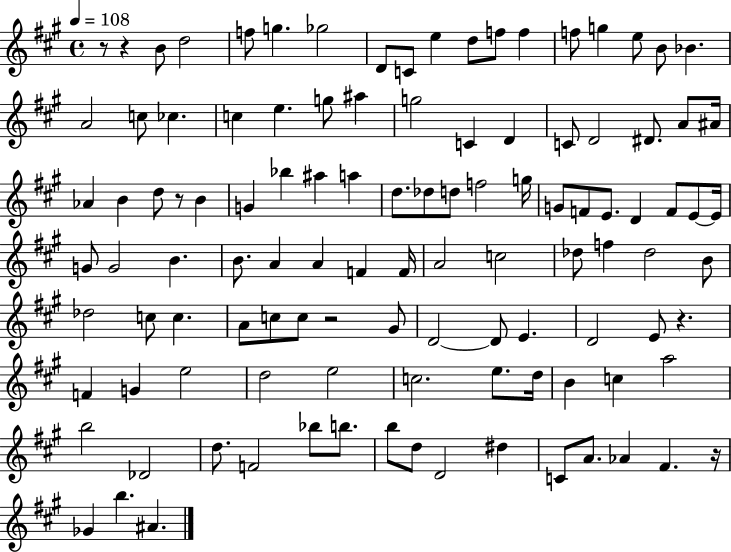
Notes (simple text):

R/e R/q B4/e D5/h F5/e G5/q. Gb5/h D4/e C4/e E5/q D5/e F5/e F5/q F5/e G5/q E5/e B4/e Bb4/q. A4/h C5/e Cb5/q. C5/q E5/q. G5/e A#5/q G5/h C4/q D4/q C4/e D4/h D#4/e. A4/e A#4/s Ab4/q B4/q D5/e R/e B4/q G4/q Bb5/q A#5/q A5/q D5/e. Db5/e D5/e F5/h G5/s G4/e F4/e E4/e. D4/q F4/e E4/e E4/s G4/e G4/h B4/q. B4/e. A4/q A4/q F4/q F4/s A4/h C5/h Db5/e F5/q Db5/h B4/e Db5/h C5/e C5/q. A4/e C5/e C5/e R/h G#4/e D4/h D4/e E4/q. D4/h E4/e R/q. F4/q G4/q E5/h D5/h E5/h C5/h. E5/e. D5/s B4/q C5/q A5/h B5/h Db4/h D5/e. F4/h Bb5/e B5/e. B5/e D5/e D4/h D#5/q C4/e A4/e. Ab4/q F#4/q. R/s Gb4/q B5/q. A#4/q.